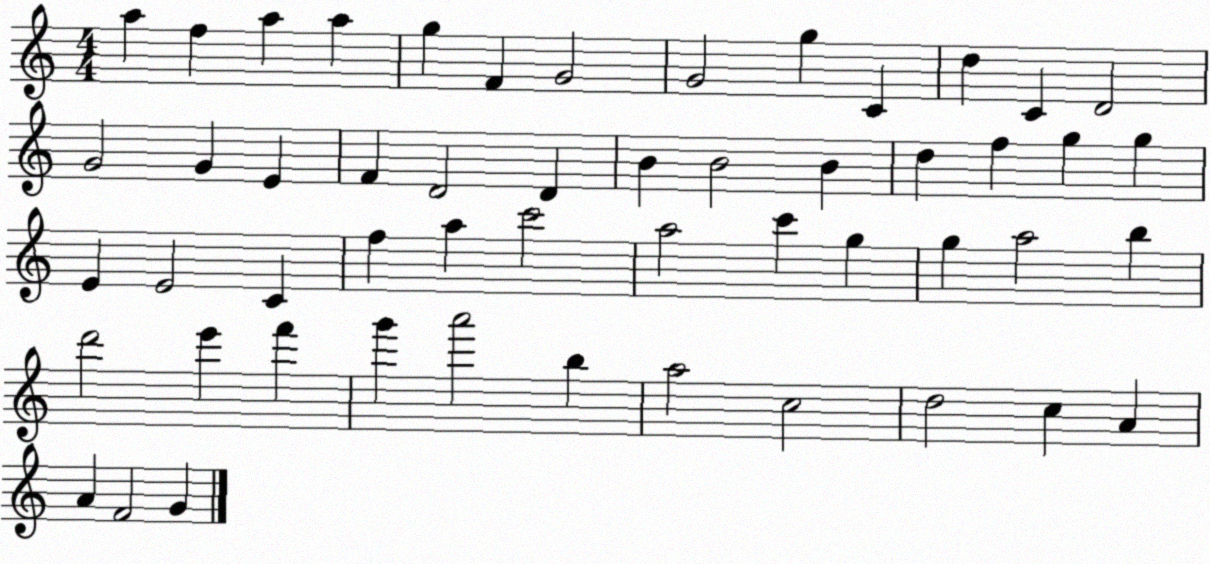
X:1
T:
M:4/4
L:1/8
K:C
a2 f2 a2 a2 | g2 F2 G4 | G4 g2 C2 | d2 C2 D4 |
G4 G2 E2 | F2 D4 D2 | B2 B4 B2 | d2 f2 g2 g2 |
E2 E4 C2 | f2 a2 c'4 | a4 c'2 g2 | g2 a4 b2 |
d'4 e'2 f'2 | g'2 a'4 b2 | a4 c4 | d4 c2 A2 |
A2 F4 G2 |]